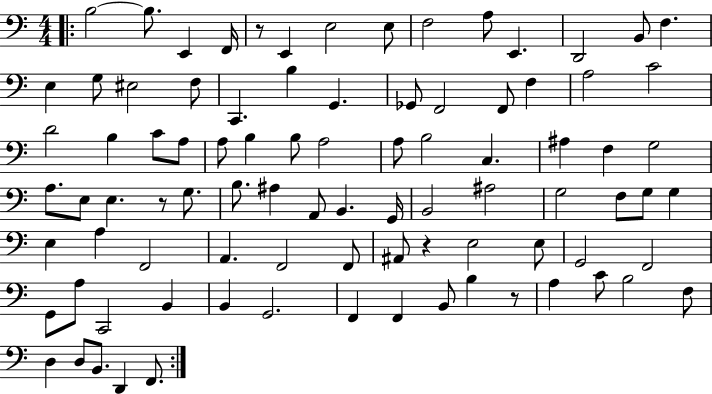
{
  \clef bass
  \numericTimeSignature
  \time 4/4
  \key c \major
  \repeat volta 2 { \bar ".|:" b2~ b8. e,4 f,16 | r8 e,4 e2 e8 | f2 a8 e,4. | d,2 b,8 f4. | \break e4 g8 eis2 f8 | c,4. b4 g,4. | ges,8 f,2 f,8 f4 | a2 c'2 | \break d'2 b4 c'8 a8 | a8 b4 b8 a2 | a8 b2 c4. | ais4 f4 g2 | \break a8. e8 e4. r8 g8. | b8. ais4 a,8 b,4. g,16 | b,2 ais2 | g2 f8 g8 g4 | \break e4 a4 f,2 | a,4. f,2 f,8 | ais,8 r4 e2 e8 | g,2 f,2 | \break g,8 a8 c,2 b,4 | b,4 g,2. | f,4 f,4 b,8 b4 r8 | a4 c'8 b2 f8 | \break d4 d8 b,8. d,4 f,8. | }
}